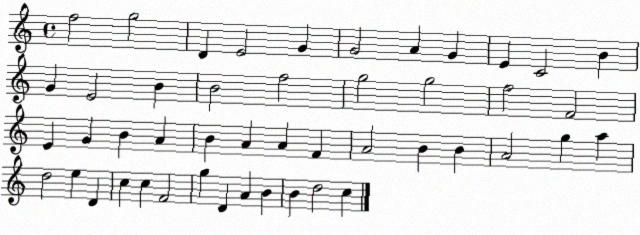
X:1
T:
M:C
L:1/8
K:C
f4 g4 | D2 E4 G2 | G4 A2 G2 | E2 C4 B2 |
G2 E4 B2 | B4 f4 | g4 g4 | f4 F4 |
E2 G2 B2 A2 | B2 A2 A2 F2 | A4 B2 B2 | A4 g2 a2 |
d4 e2 D2 | c2 c2 F4 | g2 D2 A2 B2 | B2 d4 c2 |]